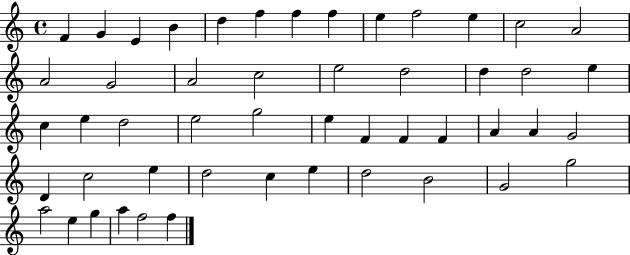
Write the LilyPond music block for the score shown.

{
  \clef treble
  \time 4/4
  \defaultTimeSignature
  \key c \major
  f'4 g'4 e'4 b'4 | d''4 f''4 f''4 f''4 | e''4 f''2 e''4 | c''2 a'2 | \break a'2 g'2 | a'2 c''2 | e''2 d''2 | d''4 d''2 e''4 | \break c''4 e''4 d''2 | e''2 g''2 | e''4 f'4 f'4 f'4 | a'4 a'4 g'2 | \break d'4 c''2 e''4 | d''2 c''4 e''4 | d''2 b'2 | g'2 g''2 | \break a''2 e''4 g''4 | a''4 f''2 f''4 | \bar "|."
}